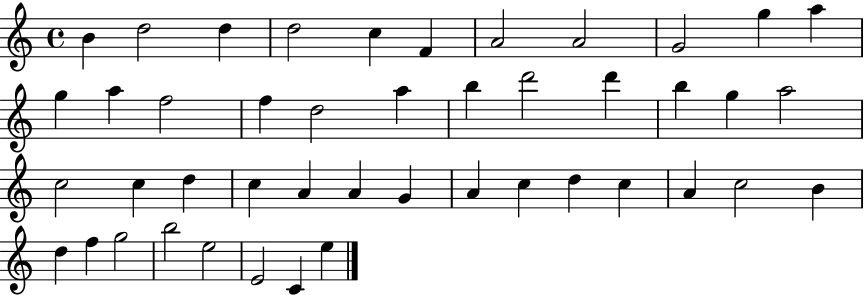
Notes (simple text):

B4/q D5/h D5/q D5/h C5/q F4/q A4/h A4/h G4/h G5/q A5/q G5/q A5/q F5/h F5/q D5/h A5/q B5/q D6/h D6/q B5/q G5/q A5/h C5/h C5/q D5/q C5/q A4/q A4/q G4/q A4/q C5/q D5/q C5/q A4/q C5/h B4/q D5/q F5/q G5/h B5/h E5/h E4/h C4/q E5/q